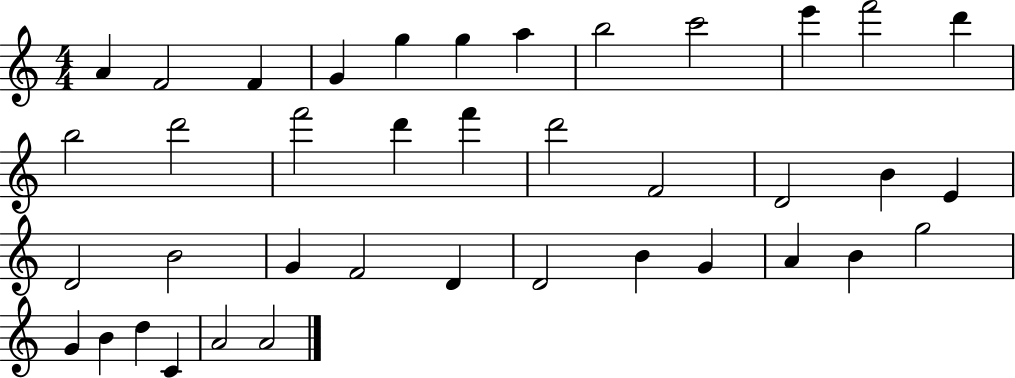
{
  \clef treble
  \numericTimeSignature
  \time 4/4
  \key c \major
  a'4 f'2 f'4 | g'4 g''4 g''4 a''4 | b''2 c'''2 | e'''4 f'''2 d'''4 | \break b''2 d'''2 | f'''2 d'''4 f'''4 | d'''2 f'2 | d'2 b'4 e'4 | \break d'2 b'2 | g'4 f'2 d'4 | d'2 b'4 g'4 | a'4 b'4 g''2 | \break g'4 b'4 d''4 c'4 | a'2 a'2 | \bar "|."
}